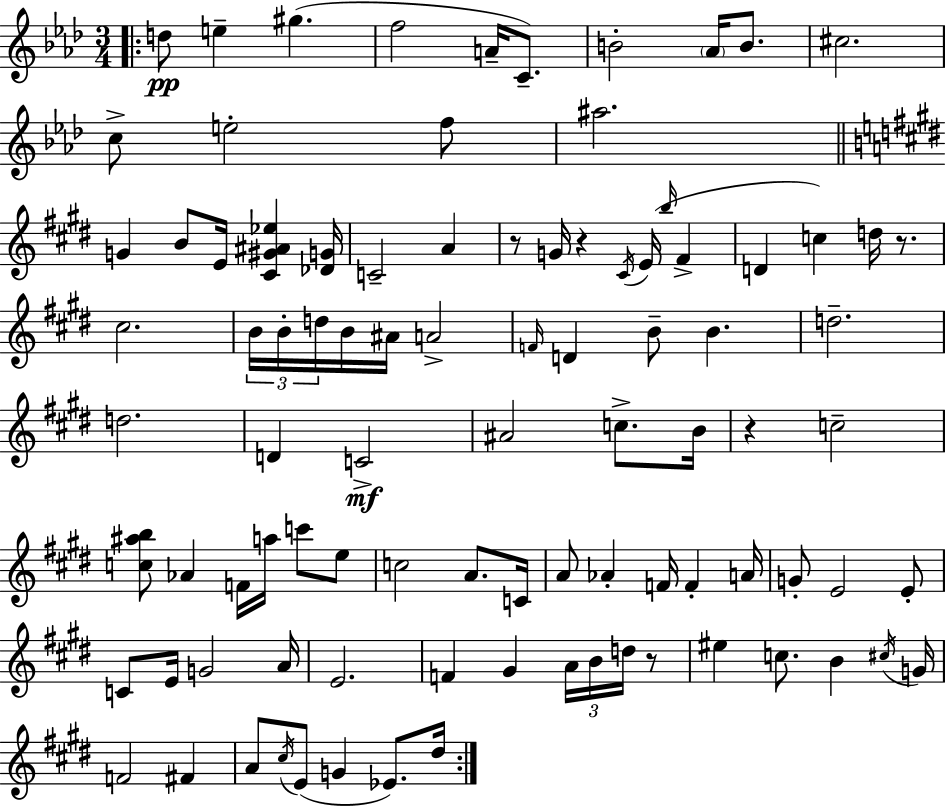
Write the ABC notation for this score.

X:1
T:
M:3/4
L:1/8
K:Ab
|: !pp!=d !tenuto!=e2 (^g3 | f4 !tenuto!=A/2 !tenuto!C3/2) | .=B4 A/2 =B3/2 | ^c6 |
!accent!c .=e4 f | ^a6 ||
K:E
=G2 B E/2 [C^G^A_e]2 [_D=G]/2 | !tenuto!=C4 A2 | z =G/2 z2 {/C/2} (E/2 {b/2} !accent!F2 | =D2 =c2) =d/2 z3/2 |
c6 | (3B/2 .B/2 =d/2 B/2 ^A/2 !accent!=A4 | {=F/2} =D2 !tenuto!B B3 | !tenuto!=d6 |
=d6 | =D2 !mf!!accent!=C4 | ^A4 !accent!=c3/2 B/2 | z2 !tenuto!=c4 |
[=c^ab] _A2 =F/2 =a/2 =c' e | =c4 A3/2 =C/2 | A ._A2 =F/2 .=F2 =A/2 | .=G E4 .E |
=C E/2 =G4 A/2 | E6 | =F2 G2 (3A/2 B/2 =d/2 z | ^e2 =c3/2 B2 {/^c/2} =G/2 |
=F4 ^F2 | A {/c/2} (E =G2 _E3/2) d/2 :|